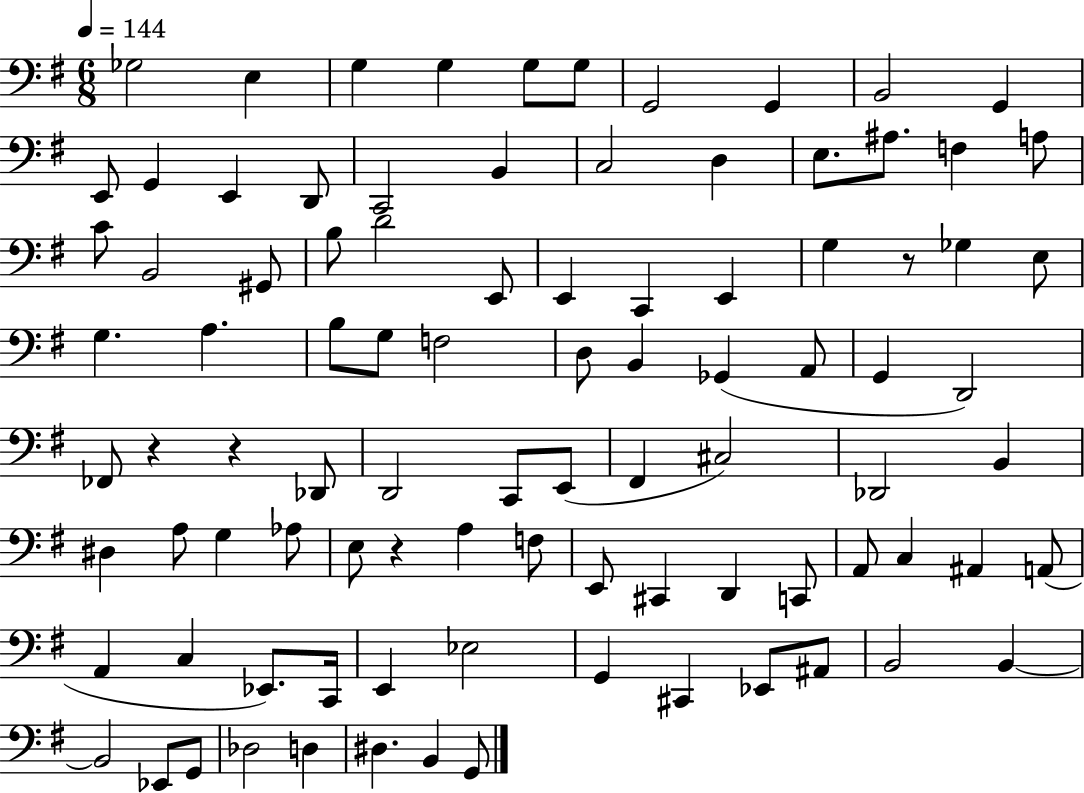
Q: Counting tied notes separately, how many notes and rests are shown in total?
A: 93